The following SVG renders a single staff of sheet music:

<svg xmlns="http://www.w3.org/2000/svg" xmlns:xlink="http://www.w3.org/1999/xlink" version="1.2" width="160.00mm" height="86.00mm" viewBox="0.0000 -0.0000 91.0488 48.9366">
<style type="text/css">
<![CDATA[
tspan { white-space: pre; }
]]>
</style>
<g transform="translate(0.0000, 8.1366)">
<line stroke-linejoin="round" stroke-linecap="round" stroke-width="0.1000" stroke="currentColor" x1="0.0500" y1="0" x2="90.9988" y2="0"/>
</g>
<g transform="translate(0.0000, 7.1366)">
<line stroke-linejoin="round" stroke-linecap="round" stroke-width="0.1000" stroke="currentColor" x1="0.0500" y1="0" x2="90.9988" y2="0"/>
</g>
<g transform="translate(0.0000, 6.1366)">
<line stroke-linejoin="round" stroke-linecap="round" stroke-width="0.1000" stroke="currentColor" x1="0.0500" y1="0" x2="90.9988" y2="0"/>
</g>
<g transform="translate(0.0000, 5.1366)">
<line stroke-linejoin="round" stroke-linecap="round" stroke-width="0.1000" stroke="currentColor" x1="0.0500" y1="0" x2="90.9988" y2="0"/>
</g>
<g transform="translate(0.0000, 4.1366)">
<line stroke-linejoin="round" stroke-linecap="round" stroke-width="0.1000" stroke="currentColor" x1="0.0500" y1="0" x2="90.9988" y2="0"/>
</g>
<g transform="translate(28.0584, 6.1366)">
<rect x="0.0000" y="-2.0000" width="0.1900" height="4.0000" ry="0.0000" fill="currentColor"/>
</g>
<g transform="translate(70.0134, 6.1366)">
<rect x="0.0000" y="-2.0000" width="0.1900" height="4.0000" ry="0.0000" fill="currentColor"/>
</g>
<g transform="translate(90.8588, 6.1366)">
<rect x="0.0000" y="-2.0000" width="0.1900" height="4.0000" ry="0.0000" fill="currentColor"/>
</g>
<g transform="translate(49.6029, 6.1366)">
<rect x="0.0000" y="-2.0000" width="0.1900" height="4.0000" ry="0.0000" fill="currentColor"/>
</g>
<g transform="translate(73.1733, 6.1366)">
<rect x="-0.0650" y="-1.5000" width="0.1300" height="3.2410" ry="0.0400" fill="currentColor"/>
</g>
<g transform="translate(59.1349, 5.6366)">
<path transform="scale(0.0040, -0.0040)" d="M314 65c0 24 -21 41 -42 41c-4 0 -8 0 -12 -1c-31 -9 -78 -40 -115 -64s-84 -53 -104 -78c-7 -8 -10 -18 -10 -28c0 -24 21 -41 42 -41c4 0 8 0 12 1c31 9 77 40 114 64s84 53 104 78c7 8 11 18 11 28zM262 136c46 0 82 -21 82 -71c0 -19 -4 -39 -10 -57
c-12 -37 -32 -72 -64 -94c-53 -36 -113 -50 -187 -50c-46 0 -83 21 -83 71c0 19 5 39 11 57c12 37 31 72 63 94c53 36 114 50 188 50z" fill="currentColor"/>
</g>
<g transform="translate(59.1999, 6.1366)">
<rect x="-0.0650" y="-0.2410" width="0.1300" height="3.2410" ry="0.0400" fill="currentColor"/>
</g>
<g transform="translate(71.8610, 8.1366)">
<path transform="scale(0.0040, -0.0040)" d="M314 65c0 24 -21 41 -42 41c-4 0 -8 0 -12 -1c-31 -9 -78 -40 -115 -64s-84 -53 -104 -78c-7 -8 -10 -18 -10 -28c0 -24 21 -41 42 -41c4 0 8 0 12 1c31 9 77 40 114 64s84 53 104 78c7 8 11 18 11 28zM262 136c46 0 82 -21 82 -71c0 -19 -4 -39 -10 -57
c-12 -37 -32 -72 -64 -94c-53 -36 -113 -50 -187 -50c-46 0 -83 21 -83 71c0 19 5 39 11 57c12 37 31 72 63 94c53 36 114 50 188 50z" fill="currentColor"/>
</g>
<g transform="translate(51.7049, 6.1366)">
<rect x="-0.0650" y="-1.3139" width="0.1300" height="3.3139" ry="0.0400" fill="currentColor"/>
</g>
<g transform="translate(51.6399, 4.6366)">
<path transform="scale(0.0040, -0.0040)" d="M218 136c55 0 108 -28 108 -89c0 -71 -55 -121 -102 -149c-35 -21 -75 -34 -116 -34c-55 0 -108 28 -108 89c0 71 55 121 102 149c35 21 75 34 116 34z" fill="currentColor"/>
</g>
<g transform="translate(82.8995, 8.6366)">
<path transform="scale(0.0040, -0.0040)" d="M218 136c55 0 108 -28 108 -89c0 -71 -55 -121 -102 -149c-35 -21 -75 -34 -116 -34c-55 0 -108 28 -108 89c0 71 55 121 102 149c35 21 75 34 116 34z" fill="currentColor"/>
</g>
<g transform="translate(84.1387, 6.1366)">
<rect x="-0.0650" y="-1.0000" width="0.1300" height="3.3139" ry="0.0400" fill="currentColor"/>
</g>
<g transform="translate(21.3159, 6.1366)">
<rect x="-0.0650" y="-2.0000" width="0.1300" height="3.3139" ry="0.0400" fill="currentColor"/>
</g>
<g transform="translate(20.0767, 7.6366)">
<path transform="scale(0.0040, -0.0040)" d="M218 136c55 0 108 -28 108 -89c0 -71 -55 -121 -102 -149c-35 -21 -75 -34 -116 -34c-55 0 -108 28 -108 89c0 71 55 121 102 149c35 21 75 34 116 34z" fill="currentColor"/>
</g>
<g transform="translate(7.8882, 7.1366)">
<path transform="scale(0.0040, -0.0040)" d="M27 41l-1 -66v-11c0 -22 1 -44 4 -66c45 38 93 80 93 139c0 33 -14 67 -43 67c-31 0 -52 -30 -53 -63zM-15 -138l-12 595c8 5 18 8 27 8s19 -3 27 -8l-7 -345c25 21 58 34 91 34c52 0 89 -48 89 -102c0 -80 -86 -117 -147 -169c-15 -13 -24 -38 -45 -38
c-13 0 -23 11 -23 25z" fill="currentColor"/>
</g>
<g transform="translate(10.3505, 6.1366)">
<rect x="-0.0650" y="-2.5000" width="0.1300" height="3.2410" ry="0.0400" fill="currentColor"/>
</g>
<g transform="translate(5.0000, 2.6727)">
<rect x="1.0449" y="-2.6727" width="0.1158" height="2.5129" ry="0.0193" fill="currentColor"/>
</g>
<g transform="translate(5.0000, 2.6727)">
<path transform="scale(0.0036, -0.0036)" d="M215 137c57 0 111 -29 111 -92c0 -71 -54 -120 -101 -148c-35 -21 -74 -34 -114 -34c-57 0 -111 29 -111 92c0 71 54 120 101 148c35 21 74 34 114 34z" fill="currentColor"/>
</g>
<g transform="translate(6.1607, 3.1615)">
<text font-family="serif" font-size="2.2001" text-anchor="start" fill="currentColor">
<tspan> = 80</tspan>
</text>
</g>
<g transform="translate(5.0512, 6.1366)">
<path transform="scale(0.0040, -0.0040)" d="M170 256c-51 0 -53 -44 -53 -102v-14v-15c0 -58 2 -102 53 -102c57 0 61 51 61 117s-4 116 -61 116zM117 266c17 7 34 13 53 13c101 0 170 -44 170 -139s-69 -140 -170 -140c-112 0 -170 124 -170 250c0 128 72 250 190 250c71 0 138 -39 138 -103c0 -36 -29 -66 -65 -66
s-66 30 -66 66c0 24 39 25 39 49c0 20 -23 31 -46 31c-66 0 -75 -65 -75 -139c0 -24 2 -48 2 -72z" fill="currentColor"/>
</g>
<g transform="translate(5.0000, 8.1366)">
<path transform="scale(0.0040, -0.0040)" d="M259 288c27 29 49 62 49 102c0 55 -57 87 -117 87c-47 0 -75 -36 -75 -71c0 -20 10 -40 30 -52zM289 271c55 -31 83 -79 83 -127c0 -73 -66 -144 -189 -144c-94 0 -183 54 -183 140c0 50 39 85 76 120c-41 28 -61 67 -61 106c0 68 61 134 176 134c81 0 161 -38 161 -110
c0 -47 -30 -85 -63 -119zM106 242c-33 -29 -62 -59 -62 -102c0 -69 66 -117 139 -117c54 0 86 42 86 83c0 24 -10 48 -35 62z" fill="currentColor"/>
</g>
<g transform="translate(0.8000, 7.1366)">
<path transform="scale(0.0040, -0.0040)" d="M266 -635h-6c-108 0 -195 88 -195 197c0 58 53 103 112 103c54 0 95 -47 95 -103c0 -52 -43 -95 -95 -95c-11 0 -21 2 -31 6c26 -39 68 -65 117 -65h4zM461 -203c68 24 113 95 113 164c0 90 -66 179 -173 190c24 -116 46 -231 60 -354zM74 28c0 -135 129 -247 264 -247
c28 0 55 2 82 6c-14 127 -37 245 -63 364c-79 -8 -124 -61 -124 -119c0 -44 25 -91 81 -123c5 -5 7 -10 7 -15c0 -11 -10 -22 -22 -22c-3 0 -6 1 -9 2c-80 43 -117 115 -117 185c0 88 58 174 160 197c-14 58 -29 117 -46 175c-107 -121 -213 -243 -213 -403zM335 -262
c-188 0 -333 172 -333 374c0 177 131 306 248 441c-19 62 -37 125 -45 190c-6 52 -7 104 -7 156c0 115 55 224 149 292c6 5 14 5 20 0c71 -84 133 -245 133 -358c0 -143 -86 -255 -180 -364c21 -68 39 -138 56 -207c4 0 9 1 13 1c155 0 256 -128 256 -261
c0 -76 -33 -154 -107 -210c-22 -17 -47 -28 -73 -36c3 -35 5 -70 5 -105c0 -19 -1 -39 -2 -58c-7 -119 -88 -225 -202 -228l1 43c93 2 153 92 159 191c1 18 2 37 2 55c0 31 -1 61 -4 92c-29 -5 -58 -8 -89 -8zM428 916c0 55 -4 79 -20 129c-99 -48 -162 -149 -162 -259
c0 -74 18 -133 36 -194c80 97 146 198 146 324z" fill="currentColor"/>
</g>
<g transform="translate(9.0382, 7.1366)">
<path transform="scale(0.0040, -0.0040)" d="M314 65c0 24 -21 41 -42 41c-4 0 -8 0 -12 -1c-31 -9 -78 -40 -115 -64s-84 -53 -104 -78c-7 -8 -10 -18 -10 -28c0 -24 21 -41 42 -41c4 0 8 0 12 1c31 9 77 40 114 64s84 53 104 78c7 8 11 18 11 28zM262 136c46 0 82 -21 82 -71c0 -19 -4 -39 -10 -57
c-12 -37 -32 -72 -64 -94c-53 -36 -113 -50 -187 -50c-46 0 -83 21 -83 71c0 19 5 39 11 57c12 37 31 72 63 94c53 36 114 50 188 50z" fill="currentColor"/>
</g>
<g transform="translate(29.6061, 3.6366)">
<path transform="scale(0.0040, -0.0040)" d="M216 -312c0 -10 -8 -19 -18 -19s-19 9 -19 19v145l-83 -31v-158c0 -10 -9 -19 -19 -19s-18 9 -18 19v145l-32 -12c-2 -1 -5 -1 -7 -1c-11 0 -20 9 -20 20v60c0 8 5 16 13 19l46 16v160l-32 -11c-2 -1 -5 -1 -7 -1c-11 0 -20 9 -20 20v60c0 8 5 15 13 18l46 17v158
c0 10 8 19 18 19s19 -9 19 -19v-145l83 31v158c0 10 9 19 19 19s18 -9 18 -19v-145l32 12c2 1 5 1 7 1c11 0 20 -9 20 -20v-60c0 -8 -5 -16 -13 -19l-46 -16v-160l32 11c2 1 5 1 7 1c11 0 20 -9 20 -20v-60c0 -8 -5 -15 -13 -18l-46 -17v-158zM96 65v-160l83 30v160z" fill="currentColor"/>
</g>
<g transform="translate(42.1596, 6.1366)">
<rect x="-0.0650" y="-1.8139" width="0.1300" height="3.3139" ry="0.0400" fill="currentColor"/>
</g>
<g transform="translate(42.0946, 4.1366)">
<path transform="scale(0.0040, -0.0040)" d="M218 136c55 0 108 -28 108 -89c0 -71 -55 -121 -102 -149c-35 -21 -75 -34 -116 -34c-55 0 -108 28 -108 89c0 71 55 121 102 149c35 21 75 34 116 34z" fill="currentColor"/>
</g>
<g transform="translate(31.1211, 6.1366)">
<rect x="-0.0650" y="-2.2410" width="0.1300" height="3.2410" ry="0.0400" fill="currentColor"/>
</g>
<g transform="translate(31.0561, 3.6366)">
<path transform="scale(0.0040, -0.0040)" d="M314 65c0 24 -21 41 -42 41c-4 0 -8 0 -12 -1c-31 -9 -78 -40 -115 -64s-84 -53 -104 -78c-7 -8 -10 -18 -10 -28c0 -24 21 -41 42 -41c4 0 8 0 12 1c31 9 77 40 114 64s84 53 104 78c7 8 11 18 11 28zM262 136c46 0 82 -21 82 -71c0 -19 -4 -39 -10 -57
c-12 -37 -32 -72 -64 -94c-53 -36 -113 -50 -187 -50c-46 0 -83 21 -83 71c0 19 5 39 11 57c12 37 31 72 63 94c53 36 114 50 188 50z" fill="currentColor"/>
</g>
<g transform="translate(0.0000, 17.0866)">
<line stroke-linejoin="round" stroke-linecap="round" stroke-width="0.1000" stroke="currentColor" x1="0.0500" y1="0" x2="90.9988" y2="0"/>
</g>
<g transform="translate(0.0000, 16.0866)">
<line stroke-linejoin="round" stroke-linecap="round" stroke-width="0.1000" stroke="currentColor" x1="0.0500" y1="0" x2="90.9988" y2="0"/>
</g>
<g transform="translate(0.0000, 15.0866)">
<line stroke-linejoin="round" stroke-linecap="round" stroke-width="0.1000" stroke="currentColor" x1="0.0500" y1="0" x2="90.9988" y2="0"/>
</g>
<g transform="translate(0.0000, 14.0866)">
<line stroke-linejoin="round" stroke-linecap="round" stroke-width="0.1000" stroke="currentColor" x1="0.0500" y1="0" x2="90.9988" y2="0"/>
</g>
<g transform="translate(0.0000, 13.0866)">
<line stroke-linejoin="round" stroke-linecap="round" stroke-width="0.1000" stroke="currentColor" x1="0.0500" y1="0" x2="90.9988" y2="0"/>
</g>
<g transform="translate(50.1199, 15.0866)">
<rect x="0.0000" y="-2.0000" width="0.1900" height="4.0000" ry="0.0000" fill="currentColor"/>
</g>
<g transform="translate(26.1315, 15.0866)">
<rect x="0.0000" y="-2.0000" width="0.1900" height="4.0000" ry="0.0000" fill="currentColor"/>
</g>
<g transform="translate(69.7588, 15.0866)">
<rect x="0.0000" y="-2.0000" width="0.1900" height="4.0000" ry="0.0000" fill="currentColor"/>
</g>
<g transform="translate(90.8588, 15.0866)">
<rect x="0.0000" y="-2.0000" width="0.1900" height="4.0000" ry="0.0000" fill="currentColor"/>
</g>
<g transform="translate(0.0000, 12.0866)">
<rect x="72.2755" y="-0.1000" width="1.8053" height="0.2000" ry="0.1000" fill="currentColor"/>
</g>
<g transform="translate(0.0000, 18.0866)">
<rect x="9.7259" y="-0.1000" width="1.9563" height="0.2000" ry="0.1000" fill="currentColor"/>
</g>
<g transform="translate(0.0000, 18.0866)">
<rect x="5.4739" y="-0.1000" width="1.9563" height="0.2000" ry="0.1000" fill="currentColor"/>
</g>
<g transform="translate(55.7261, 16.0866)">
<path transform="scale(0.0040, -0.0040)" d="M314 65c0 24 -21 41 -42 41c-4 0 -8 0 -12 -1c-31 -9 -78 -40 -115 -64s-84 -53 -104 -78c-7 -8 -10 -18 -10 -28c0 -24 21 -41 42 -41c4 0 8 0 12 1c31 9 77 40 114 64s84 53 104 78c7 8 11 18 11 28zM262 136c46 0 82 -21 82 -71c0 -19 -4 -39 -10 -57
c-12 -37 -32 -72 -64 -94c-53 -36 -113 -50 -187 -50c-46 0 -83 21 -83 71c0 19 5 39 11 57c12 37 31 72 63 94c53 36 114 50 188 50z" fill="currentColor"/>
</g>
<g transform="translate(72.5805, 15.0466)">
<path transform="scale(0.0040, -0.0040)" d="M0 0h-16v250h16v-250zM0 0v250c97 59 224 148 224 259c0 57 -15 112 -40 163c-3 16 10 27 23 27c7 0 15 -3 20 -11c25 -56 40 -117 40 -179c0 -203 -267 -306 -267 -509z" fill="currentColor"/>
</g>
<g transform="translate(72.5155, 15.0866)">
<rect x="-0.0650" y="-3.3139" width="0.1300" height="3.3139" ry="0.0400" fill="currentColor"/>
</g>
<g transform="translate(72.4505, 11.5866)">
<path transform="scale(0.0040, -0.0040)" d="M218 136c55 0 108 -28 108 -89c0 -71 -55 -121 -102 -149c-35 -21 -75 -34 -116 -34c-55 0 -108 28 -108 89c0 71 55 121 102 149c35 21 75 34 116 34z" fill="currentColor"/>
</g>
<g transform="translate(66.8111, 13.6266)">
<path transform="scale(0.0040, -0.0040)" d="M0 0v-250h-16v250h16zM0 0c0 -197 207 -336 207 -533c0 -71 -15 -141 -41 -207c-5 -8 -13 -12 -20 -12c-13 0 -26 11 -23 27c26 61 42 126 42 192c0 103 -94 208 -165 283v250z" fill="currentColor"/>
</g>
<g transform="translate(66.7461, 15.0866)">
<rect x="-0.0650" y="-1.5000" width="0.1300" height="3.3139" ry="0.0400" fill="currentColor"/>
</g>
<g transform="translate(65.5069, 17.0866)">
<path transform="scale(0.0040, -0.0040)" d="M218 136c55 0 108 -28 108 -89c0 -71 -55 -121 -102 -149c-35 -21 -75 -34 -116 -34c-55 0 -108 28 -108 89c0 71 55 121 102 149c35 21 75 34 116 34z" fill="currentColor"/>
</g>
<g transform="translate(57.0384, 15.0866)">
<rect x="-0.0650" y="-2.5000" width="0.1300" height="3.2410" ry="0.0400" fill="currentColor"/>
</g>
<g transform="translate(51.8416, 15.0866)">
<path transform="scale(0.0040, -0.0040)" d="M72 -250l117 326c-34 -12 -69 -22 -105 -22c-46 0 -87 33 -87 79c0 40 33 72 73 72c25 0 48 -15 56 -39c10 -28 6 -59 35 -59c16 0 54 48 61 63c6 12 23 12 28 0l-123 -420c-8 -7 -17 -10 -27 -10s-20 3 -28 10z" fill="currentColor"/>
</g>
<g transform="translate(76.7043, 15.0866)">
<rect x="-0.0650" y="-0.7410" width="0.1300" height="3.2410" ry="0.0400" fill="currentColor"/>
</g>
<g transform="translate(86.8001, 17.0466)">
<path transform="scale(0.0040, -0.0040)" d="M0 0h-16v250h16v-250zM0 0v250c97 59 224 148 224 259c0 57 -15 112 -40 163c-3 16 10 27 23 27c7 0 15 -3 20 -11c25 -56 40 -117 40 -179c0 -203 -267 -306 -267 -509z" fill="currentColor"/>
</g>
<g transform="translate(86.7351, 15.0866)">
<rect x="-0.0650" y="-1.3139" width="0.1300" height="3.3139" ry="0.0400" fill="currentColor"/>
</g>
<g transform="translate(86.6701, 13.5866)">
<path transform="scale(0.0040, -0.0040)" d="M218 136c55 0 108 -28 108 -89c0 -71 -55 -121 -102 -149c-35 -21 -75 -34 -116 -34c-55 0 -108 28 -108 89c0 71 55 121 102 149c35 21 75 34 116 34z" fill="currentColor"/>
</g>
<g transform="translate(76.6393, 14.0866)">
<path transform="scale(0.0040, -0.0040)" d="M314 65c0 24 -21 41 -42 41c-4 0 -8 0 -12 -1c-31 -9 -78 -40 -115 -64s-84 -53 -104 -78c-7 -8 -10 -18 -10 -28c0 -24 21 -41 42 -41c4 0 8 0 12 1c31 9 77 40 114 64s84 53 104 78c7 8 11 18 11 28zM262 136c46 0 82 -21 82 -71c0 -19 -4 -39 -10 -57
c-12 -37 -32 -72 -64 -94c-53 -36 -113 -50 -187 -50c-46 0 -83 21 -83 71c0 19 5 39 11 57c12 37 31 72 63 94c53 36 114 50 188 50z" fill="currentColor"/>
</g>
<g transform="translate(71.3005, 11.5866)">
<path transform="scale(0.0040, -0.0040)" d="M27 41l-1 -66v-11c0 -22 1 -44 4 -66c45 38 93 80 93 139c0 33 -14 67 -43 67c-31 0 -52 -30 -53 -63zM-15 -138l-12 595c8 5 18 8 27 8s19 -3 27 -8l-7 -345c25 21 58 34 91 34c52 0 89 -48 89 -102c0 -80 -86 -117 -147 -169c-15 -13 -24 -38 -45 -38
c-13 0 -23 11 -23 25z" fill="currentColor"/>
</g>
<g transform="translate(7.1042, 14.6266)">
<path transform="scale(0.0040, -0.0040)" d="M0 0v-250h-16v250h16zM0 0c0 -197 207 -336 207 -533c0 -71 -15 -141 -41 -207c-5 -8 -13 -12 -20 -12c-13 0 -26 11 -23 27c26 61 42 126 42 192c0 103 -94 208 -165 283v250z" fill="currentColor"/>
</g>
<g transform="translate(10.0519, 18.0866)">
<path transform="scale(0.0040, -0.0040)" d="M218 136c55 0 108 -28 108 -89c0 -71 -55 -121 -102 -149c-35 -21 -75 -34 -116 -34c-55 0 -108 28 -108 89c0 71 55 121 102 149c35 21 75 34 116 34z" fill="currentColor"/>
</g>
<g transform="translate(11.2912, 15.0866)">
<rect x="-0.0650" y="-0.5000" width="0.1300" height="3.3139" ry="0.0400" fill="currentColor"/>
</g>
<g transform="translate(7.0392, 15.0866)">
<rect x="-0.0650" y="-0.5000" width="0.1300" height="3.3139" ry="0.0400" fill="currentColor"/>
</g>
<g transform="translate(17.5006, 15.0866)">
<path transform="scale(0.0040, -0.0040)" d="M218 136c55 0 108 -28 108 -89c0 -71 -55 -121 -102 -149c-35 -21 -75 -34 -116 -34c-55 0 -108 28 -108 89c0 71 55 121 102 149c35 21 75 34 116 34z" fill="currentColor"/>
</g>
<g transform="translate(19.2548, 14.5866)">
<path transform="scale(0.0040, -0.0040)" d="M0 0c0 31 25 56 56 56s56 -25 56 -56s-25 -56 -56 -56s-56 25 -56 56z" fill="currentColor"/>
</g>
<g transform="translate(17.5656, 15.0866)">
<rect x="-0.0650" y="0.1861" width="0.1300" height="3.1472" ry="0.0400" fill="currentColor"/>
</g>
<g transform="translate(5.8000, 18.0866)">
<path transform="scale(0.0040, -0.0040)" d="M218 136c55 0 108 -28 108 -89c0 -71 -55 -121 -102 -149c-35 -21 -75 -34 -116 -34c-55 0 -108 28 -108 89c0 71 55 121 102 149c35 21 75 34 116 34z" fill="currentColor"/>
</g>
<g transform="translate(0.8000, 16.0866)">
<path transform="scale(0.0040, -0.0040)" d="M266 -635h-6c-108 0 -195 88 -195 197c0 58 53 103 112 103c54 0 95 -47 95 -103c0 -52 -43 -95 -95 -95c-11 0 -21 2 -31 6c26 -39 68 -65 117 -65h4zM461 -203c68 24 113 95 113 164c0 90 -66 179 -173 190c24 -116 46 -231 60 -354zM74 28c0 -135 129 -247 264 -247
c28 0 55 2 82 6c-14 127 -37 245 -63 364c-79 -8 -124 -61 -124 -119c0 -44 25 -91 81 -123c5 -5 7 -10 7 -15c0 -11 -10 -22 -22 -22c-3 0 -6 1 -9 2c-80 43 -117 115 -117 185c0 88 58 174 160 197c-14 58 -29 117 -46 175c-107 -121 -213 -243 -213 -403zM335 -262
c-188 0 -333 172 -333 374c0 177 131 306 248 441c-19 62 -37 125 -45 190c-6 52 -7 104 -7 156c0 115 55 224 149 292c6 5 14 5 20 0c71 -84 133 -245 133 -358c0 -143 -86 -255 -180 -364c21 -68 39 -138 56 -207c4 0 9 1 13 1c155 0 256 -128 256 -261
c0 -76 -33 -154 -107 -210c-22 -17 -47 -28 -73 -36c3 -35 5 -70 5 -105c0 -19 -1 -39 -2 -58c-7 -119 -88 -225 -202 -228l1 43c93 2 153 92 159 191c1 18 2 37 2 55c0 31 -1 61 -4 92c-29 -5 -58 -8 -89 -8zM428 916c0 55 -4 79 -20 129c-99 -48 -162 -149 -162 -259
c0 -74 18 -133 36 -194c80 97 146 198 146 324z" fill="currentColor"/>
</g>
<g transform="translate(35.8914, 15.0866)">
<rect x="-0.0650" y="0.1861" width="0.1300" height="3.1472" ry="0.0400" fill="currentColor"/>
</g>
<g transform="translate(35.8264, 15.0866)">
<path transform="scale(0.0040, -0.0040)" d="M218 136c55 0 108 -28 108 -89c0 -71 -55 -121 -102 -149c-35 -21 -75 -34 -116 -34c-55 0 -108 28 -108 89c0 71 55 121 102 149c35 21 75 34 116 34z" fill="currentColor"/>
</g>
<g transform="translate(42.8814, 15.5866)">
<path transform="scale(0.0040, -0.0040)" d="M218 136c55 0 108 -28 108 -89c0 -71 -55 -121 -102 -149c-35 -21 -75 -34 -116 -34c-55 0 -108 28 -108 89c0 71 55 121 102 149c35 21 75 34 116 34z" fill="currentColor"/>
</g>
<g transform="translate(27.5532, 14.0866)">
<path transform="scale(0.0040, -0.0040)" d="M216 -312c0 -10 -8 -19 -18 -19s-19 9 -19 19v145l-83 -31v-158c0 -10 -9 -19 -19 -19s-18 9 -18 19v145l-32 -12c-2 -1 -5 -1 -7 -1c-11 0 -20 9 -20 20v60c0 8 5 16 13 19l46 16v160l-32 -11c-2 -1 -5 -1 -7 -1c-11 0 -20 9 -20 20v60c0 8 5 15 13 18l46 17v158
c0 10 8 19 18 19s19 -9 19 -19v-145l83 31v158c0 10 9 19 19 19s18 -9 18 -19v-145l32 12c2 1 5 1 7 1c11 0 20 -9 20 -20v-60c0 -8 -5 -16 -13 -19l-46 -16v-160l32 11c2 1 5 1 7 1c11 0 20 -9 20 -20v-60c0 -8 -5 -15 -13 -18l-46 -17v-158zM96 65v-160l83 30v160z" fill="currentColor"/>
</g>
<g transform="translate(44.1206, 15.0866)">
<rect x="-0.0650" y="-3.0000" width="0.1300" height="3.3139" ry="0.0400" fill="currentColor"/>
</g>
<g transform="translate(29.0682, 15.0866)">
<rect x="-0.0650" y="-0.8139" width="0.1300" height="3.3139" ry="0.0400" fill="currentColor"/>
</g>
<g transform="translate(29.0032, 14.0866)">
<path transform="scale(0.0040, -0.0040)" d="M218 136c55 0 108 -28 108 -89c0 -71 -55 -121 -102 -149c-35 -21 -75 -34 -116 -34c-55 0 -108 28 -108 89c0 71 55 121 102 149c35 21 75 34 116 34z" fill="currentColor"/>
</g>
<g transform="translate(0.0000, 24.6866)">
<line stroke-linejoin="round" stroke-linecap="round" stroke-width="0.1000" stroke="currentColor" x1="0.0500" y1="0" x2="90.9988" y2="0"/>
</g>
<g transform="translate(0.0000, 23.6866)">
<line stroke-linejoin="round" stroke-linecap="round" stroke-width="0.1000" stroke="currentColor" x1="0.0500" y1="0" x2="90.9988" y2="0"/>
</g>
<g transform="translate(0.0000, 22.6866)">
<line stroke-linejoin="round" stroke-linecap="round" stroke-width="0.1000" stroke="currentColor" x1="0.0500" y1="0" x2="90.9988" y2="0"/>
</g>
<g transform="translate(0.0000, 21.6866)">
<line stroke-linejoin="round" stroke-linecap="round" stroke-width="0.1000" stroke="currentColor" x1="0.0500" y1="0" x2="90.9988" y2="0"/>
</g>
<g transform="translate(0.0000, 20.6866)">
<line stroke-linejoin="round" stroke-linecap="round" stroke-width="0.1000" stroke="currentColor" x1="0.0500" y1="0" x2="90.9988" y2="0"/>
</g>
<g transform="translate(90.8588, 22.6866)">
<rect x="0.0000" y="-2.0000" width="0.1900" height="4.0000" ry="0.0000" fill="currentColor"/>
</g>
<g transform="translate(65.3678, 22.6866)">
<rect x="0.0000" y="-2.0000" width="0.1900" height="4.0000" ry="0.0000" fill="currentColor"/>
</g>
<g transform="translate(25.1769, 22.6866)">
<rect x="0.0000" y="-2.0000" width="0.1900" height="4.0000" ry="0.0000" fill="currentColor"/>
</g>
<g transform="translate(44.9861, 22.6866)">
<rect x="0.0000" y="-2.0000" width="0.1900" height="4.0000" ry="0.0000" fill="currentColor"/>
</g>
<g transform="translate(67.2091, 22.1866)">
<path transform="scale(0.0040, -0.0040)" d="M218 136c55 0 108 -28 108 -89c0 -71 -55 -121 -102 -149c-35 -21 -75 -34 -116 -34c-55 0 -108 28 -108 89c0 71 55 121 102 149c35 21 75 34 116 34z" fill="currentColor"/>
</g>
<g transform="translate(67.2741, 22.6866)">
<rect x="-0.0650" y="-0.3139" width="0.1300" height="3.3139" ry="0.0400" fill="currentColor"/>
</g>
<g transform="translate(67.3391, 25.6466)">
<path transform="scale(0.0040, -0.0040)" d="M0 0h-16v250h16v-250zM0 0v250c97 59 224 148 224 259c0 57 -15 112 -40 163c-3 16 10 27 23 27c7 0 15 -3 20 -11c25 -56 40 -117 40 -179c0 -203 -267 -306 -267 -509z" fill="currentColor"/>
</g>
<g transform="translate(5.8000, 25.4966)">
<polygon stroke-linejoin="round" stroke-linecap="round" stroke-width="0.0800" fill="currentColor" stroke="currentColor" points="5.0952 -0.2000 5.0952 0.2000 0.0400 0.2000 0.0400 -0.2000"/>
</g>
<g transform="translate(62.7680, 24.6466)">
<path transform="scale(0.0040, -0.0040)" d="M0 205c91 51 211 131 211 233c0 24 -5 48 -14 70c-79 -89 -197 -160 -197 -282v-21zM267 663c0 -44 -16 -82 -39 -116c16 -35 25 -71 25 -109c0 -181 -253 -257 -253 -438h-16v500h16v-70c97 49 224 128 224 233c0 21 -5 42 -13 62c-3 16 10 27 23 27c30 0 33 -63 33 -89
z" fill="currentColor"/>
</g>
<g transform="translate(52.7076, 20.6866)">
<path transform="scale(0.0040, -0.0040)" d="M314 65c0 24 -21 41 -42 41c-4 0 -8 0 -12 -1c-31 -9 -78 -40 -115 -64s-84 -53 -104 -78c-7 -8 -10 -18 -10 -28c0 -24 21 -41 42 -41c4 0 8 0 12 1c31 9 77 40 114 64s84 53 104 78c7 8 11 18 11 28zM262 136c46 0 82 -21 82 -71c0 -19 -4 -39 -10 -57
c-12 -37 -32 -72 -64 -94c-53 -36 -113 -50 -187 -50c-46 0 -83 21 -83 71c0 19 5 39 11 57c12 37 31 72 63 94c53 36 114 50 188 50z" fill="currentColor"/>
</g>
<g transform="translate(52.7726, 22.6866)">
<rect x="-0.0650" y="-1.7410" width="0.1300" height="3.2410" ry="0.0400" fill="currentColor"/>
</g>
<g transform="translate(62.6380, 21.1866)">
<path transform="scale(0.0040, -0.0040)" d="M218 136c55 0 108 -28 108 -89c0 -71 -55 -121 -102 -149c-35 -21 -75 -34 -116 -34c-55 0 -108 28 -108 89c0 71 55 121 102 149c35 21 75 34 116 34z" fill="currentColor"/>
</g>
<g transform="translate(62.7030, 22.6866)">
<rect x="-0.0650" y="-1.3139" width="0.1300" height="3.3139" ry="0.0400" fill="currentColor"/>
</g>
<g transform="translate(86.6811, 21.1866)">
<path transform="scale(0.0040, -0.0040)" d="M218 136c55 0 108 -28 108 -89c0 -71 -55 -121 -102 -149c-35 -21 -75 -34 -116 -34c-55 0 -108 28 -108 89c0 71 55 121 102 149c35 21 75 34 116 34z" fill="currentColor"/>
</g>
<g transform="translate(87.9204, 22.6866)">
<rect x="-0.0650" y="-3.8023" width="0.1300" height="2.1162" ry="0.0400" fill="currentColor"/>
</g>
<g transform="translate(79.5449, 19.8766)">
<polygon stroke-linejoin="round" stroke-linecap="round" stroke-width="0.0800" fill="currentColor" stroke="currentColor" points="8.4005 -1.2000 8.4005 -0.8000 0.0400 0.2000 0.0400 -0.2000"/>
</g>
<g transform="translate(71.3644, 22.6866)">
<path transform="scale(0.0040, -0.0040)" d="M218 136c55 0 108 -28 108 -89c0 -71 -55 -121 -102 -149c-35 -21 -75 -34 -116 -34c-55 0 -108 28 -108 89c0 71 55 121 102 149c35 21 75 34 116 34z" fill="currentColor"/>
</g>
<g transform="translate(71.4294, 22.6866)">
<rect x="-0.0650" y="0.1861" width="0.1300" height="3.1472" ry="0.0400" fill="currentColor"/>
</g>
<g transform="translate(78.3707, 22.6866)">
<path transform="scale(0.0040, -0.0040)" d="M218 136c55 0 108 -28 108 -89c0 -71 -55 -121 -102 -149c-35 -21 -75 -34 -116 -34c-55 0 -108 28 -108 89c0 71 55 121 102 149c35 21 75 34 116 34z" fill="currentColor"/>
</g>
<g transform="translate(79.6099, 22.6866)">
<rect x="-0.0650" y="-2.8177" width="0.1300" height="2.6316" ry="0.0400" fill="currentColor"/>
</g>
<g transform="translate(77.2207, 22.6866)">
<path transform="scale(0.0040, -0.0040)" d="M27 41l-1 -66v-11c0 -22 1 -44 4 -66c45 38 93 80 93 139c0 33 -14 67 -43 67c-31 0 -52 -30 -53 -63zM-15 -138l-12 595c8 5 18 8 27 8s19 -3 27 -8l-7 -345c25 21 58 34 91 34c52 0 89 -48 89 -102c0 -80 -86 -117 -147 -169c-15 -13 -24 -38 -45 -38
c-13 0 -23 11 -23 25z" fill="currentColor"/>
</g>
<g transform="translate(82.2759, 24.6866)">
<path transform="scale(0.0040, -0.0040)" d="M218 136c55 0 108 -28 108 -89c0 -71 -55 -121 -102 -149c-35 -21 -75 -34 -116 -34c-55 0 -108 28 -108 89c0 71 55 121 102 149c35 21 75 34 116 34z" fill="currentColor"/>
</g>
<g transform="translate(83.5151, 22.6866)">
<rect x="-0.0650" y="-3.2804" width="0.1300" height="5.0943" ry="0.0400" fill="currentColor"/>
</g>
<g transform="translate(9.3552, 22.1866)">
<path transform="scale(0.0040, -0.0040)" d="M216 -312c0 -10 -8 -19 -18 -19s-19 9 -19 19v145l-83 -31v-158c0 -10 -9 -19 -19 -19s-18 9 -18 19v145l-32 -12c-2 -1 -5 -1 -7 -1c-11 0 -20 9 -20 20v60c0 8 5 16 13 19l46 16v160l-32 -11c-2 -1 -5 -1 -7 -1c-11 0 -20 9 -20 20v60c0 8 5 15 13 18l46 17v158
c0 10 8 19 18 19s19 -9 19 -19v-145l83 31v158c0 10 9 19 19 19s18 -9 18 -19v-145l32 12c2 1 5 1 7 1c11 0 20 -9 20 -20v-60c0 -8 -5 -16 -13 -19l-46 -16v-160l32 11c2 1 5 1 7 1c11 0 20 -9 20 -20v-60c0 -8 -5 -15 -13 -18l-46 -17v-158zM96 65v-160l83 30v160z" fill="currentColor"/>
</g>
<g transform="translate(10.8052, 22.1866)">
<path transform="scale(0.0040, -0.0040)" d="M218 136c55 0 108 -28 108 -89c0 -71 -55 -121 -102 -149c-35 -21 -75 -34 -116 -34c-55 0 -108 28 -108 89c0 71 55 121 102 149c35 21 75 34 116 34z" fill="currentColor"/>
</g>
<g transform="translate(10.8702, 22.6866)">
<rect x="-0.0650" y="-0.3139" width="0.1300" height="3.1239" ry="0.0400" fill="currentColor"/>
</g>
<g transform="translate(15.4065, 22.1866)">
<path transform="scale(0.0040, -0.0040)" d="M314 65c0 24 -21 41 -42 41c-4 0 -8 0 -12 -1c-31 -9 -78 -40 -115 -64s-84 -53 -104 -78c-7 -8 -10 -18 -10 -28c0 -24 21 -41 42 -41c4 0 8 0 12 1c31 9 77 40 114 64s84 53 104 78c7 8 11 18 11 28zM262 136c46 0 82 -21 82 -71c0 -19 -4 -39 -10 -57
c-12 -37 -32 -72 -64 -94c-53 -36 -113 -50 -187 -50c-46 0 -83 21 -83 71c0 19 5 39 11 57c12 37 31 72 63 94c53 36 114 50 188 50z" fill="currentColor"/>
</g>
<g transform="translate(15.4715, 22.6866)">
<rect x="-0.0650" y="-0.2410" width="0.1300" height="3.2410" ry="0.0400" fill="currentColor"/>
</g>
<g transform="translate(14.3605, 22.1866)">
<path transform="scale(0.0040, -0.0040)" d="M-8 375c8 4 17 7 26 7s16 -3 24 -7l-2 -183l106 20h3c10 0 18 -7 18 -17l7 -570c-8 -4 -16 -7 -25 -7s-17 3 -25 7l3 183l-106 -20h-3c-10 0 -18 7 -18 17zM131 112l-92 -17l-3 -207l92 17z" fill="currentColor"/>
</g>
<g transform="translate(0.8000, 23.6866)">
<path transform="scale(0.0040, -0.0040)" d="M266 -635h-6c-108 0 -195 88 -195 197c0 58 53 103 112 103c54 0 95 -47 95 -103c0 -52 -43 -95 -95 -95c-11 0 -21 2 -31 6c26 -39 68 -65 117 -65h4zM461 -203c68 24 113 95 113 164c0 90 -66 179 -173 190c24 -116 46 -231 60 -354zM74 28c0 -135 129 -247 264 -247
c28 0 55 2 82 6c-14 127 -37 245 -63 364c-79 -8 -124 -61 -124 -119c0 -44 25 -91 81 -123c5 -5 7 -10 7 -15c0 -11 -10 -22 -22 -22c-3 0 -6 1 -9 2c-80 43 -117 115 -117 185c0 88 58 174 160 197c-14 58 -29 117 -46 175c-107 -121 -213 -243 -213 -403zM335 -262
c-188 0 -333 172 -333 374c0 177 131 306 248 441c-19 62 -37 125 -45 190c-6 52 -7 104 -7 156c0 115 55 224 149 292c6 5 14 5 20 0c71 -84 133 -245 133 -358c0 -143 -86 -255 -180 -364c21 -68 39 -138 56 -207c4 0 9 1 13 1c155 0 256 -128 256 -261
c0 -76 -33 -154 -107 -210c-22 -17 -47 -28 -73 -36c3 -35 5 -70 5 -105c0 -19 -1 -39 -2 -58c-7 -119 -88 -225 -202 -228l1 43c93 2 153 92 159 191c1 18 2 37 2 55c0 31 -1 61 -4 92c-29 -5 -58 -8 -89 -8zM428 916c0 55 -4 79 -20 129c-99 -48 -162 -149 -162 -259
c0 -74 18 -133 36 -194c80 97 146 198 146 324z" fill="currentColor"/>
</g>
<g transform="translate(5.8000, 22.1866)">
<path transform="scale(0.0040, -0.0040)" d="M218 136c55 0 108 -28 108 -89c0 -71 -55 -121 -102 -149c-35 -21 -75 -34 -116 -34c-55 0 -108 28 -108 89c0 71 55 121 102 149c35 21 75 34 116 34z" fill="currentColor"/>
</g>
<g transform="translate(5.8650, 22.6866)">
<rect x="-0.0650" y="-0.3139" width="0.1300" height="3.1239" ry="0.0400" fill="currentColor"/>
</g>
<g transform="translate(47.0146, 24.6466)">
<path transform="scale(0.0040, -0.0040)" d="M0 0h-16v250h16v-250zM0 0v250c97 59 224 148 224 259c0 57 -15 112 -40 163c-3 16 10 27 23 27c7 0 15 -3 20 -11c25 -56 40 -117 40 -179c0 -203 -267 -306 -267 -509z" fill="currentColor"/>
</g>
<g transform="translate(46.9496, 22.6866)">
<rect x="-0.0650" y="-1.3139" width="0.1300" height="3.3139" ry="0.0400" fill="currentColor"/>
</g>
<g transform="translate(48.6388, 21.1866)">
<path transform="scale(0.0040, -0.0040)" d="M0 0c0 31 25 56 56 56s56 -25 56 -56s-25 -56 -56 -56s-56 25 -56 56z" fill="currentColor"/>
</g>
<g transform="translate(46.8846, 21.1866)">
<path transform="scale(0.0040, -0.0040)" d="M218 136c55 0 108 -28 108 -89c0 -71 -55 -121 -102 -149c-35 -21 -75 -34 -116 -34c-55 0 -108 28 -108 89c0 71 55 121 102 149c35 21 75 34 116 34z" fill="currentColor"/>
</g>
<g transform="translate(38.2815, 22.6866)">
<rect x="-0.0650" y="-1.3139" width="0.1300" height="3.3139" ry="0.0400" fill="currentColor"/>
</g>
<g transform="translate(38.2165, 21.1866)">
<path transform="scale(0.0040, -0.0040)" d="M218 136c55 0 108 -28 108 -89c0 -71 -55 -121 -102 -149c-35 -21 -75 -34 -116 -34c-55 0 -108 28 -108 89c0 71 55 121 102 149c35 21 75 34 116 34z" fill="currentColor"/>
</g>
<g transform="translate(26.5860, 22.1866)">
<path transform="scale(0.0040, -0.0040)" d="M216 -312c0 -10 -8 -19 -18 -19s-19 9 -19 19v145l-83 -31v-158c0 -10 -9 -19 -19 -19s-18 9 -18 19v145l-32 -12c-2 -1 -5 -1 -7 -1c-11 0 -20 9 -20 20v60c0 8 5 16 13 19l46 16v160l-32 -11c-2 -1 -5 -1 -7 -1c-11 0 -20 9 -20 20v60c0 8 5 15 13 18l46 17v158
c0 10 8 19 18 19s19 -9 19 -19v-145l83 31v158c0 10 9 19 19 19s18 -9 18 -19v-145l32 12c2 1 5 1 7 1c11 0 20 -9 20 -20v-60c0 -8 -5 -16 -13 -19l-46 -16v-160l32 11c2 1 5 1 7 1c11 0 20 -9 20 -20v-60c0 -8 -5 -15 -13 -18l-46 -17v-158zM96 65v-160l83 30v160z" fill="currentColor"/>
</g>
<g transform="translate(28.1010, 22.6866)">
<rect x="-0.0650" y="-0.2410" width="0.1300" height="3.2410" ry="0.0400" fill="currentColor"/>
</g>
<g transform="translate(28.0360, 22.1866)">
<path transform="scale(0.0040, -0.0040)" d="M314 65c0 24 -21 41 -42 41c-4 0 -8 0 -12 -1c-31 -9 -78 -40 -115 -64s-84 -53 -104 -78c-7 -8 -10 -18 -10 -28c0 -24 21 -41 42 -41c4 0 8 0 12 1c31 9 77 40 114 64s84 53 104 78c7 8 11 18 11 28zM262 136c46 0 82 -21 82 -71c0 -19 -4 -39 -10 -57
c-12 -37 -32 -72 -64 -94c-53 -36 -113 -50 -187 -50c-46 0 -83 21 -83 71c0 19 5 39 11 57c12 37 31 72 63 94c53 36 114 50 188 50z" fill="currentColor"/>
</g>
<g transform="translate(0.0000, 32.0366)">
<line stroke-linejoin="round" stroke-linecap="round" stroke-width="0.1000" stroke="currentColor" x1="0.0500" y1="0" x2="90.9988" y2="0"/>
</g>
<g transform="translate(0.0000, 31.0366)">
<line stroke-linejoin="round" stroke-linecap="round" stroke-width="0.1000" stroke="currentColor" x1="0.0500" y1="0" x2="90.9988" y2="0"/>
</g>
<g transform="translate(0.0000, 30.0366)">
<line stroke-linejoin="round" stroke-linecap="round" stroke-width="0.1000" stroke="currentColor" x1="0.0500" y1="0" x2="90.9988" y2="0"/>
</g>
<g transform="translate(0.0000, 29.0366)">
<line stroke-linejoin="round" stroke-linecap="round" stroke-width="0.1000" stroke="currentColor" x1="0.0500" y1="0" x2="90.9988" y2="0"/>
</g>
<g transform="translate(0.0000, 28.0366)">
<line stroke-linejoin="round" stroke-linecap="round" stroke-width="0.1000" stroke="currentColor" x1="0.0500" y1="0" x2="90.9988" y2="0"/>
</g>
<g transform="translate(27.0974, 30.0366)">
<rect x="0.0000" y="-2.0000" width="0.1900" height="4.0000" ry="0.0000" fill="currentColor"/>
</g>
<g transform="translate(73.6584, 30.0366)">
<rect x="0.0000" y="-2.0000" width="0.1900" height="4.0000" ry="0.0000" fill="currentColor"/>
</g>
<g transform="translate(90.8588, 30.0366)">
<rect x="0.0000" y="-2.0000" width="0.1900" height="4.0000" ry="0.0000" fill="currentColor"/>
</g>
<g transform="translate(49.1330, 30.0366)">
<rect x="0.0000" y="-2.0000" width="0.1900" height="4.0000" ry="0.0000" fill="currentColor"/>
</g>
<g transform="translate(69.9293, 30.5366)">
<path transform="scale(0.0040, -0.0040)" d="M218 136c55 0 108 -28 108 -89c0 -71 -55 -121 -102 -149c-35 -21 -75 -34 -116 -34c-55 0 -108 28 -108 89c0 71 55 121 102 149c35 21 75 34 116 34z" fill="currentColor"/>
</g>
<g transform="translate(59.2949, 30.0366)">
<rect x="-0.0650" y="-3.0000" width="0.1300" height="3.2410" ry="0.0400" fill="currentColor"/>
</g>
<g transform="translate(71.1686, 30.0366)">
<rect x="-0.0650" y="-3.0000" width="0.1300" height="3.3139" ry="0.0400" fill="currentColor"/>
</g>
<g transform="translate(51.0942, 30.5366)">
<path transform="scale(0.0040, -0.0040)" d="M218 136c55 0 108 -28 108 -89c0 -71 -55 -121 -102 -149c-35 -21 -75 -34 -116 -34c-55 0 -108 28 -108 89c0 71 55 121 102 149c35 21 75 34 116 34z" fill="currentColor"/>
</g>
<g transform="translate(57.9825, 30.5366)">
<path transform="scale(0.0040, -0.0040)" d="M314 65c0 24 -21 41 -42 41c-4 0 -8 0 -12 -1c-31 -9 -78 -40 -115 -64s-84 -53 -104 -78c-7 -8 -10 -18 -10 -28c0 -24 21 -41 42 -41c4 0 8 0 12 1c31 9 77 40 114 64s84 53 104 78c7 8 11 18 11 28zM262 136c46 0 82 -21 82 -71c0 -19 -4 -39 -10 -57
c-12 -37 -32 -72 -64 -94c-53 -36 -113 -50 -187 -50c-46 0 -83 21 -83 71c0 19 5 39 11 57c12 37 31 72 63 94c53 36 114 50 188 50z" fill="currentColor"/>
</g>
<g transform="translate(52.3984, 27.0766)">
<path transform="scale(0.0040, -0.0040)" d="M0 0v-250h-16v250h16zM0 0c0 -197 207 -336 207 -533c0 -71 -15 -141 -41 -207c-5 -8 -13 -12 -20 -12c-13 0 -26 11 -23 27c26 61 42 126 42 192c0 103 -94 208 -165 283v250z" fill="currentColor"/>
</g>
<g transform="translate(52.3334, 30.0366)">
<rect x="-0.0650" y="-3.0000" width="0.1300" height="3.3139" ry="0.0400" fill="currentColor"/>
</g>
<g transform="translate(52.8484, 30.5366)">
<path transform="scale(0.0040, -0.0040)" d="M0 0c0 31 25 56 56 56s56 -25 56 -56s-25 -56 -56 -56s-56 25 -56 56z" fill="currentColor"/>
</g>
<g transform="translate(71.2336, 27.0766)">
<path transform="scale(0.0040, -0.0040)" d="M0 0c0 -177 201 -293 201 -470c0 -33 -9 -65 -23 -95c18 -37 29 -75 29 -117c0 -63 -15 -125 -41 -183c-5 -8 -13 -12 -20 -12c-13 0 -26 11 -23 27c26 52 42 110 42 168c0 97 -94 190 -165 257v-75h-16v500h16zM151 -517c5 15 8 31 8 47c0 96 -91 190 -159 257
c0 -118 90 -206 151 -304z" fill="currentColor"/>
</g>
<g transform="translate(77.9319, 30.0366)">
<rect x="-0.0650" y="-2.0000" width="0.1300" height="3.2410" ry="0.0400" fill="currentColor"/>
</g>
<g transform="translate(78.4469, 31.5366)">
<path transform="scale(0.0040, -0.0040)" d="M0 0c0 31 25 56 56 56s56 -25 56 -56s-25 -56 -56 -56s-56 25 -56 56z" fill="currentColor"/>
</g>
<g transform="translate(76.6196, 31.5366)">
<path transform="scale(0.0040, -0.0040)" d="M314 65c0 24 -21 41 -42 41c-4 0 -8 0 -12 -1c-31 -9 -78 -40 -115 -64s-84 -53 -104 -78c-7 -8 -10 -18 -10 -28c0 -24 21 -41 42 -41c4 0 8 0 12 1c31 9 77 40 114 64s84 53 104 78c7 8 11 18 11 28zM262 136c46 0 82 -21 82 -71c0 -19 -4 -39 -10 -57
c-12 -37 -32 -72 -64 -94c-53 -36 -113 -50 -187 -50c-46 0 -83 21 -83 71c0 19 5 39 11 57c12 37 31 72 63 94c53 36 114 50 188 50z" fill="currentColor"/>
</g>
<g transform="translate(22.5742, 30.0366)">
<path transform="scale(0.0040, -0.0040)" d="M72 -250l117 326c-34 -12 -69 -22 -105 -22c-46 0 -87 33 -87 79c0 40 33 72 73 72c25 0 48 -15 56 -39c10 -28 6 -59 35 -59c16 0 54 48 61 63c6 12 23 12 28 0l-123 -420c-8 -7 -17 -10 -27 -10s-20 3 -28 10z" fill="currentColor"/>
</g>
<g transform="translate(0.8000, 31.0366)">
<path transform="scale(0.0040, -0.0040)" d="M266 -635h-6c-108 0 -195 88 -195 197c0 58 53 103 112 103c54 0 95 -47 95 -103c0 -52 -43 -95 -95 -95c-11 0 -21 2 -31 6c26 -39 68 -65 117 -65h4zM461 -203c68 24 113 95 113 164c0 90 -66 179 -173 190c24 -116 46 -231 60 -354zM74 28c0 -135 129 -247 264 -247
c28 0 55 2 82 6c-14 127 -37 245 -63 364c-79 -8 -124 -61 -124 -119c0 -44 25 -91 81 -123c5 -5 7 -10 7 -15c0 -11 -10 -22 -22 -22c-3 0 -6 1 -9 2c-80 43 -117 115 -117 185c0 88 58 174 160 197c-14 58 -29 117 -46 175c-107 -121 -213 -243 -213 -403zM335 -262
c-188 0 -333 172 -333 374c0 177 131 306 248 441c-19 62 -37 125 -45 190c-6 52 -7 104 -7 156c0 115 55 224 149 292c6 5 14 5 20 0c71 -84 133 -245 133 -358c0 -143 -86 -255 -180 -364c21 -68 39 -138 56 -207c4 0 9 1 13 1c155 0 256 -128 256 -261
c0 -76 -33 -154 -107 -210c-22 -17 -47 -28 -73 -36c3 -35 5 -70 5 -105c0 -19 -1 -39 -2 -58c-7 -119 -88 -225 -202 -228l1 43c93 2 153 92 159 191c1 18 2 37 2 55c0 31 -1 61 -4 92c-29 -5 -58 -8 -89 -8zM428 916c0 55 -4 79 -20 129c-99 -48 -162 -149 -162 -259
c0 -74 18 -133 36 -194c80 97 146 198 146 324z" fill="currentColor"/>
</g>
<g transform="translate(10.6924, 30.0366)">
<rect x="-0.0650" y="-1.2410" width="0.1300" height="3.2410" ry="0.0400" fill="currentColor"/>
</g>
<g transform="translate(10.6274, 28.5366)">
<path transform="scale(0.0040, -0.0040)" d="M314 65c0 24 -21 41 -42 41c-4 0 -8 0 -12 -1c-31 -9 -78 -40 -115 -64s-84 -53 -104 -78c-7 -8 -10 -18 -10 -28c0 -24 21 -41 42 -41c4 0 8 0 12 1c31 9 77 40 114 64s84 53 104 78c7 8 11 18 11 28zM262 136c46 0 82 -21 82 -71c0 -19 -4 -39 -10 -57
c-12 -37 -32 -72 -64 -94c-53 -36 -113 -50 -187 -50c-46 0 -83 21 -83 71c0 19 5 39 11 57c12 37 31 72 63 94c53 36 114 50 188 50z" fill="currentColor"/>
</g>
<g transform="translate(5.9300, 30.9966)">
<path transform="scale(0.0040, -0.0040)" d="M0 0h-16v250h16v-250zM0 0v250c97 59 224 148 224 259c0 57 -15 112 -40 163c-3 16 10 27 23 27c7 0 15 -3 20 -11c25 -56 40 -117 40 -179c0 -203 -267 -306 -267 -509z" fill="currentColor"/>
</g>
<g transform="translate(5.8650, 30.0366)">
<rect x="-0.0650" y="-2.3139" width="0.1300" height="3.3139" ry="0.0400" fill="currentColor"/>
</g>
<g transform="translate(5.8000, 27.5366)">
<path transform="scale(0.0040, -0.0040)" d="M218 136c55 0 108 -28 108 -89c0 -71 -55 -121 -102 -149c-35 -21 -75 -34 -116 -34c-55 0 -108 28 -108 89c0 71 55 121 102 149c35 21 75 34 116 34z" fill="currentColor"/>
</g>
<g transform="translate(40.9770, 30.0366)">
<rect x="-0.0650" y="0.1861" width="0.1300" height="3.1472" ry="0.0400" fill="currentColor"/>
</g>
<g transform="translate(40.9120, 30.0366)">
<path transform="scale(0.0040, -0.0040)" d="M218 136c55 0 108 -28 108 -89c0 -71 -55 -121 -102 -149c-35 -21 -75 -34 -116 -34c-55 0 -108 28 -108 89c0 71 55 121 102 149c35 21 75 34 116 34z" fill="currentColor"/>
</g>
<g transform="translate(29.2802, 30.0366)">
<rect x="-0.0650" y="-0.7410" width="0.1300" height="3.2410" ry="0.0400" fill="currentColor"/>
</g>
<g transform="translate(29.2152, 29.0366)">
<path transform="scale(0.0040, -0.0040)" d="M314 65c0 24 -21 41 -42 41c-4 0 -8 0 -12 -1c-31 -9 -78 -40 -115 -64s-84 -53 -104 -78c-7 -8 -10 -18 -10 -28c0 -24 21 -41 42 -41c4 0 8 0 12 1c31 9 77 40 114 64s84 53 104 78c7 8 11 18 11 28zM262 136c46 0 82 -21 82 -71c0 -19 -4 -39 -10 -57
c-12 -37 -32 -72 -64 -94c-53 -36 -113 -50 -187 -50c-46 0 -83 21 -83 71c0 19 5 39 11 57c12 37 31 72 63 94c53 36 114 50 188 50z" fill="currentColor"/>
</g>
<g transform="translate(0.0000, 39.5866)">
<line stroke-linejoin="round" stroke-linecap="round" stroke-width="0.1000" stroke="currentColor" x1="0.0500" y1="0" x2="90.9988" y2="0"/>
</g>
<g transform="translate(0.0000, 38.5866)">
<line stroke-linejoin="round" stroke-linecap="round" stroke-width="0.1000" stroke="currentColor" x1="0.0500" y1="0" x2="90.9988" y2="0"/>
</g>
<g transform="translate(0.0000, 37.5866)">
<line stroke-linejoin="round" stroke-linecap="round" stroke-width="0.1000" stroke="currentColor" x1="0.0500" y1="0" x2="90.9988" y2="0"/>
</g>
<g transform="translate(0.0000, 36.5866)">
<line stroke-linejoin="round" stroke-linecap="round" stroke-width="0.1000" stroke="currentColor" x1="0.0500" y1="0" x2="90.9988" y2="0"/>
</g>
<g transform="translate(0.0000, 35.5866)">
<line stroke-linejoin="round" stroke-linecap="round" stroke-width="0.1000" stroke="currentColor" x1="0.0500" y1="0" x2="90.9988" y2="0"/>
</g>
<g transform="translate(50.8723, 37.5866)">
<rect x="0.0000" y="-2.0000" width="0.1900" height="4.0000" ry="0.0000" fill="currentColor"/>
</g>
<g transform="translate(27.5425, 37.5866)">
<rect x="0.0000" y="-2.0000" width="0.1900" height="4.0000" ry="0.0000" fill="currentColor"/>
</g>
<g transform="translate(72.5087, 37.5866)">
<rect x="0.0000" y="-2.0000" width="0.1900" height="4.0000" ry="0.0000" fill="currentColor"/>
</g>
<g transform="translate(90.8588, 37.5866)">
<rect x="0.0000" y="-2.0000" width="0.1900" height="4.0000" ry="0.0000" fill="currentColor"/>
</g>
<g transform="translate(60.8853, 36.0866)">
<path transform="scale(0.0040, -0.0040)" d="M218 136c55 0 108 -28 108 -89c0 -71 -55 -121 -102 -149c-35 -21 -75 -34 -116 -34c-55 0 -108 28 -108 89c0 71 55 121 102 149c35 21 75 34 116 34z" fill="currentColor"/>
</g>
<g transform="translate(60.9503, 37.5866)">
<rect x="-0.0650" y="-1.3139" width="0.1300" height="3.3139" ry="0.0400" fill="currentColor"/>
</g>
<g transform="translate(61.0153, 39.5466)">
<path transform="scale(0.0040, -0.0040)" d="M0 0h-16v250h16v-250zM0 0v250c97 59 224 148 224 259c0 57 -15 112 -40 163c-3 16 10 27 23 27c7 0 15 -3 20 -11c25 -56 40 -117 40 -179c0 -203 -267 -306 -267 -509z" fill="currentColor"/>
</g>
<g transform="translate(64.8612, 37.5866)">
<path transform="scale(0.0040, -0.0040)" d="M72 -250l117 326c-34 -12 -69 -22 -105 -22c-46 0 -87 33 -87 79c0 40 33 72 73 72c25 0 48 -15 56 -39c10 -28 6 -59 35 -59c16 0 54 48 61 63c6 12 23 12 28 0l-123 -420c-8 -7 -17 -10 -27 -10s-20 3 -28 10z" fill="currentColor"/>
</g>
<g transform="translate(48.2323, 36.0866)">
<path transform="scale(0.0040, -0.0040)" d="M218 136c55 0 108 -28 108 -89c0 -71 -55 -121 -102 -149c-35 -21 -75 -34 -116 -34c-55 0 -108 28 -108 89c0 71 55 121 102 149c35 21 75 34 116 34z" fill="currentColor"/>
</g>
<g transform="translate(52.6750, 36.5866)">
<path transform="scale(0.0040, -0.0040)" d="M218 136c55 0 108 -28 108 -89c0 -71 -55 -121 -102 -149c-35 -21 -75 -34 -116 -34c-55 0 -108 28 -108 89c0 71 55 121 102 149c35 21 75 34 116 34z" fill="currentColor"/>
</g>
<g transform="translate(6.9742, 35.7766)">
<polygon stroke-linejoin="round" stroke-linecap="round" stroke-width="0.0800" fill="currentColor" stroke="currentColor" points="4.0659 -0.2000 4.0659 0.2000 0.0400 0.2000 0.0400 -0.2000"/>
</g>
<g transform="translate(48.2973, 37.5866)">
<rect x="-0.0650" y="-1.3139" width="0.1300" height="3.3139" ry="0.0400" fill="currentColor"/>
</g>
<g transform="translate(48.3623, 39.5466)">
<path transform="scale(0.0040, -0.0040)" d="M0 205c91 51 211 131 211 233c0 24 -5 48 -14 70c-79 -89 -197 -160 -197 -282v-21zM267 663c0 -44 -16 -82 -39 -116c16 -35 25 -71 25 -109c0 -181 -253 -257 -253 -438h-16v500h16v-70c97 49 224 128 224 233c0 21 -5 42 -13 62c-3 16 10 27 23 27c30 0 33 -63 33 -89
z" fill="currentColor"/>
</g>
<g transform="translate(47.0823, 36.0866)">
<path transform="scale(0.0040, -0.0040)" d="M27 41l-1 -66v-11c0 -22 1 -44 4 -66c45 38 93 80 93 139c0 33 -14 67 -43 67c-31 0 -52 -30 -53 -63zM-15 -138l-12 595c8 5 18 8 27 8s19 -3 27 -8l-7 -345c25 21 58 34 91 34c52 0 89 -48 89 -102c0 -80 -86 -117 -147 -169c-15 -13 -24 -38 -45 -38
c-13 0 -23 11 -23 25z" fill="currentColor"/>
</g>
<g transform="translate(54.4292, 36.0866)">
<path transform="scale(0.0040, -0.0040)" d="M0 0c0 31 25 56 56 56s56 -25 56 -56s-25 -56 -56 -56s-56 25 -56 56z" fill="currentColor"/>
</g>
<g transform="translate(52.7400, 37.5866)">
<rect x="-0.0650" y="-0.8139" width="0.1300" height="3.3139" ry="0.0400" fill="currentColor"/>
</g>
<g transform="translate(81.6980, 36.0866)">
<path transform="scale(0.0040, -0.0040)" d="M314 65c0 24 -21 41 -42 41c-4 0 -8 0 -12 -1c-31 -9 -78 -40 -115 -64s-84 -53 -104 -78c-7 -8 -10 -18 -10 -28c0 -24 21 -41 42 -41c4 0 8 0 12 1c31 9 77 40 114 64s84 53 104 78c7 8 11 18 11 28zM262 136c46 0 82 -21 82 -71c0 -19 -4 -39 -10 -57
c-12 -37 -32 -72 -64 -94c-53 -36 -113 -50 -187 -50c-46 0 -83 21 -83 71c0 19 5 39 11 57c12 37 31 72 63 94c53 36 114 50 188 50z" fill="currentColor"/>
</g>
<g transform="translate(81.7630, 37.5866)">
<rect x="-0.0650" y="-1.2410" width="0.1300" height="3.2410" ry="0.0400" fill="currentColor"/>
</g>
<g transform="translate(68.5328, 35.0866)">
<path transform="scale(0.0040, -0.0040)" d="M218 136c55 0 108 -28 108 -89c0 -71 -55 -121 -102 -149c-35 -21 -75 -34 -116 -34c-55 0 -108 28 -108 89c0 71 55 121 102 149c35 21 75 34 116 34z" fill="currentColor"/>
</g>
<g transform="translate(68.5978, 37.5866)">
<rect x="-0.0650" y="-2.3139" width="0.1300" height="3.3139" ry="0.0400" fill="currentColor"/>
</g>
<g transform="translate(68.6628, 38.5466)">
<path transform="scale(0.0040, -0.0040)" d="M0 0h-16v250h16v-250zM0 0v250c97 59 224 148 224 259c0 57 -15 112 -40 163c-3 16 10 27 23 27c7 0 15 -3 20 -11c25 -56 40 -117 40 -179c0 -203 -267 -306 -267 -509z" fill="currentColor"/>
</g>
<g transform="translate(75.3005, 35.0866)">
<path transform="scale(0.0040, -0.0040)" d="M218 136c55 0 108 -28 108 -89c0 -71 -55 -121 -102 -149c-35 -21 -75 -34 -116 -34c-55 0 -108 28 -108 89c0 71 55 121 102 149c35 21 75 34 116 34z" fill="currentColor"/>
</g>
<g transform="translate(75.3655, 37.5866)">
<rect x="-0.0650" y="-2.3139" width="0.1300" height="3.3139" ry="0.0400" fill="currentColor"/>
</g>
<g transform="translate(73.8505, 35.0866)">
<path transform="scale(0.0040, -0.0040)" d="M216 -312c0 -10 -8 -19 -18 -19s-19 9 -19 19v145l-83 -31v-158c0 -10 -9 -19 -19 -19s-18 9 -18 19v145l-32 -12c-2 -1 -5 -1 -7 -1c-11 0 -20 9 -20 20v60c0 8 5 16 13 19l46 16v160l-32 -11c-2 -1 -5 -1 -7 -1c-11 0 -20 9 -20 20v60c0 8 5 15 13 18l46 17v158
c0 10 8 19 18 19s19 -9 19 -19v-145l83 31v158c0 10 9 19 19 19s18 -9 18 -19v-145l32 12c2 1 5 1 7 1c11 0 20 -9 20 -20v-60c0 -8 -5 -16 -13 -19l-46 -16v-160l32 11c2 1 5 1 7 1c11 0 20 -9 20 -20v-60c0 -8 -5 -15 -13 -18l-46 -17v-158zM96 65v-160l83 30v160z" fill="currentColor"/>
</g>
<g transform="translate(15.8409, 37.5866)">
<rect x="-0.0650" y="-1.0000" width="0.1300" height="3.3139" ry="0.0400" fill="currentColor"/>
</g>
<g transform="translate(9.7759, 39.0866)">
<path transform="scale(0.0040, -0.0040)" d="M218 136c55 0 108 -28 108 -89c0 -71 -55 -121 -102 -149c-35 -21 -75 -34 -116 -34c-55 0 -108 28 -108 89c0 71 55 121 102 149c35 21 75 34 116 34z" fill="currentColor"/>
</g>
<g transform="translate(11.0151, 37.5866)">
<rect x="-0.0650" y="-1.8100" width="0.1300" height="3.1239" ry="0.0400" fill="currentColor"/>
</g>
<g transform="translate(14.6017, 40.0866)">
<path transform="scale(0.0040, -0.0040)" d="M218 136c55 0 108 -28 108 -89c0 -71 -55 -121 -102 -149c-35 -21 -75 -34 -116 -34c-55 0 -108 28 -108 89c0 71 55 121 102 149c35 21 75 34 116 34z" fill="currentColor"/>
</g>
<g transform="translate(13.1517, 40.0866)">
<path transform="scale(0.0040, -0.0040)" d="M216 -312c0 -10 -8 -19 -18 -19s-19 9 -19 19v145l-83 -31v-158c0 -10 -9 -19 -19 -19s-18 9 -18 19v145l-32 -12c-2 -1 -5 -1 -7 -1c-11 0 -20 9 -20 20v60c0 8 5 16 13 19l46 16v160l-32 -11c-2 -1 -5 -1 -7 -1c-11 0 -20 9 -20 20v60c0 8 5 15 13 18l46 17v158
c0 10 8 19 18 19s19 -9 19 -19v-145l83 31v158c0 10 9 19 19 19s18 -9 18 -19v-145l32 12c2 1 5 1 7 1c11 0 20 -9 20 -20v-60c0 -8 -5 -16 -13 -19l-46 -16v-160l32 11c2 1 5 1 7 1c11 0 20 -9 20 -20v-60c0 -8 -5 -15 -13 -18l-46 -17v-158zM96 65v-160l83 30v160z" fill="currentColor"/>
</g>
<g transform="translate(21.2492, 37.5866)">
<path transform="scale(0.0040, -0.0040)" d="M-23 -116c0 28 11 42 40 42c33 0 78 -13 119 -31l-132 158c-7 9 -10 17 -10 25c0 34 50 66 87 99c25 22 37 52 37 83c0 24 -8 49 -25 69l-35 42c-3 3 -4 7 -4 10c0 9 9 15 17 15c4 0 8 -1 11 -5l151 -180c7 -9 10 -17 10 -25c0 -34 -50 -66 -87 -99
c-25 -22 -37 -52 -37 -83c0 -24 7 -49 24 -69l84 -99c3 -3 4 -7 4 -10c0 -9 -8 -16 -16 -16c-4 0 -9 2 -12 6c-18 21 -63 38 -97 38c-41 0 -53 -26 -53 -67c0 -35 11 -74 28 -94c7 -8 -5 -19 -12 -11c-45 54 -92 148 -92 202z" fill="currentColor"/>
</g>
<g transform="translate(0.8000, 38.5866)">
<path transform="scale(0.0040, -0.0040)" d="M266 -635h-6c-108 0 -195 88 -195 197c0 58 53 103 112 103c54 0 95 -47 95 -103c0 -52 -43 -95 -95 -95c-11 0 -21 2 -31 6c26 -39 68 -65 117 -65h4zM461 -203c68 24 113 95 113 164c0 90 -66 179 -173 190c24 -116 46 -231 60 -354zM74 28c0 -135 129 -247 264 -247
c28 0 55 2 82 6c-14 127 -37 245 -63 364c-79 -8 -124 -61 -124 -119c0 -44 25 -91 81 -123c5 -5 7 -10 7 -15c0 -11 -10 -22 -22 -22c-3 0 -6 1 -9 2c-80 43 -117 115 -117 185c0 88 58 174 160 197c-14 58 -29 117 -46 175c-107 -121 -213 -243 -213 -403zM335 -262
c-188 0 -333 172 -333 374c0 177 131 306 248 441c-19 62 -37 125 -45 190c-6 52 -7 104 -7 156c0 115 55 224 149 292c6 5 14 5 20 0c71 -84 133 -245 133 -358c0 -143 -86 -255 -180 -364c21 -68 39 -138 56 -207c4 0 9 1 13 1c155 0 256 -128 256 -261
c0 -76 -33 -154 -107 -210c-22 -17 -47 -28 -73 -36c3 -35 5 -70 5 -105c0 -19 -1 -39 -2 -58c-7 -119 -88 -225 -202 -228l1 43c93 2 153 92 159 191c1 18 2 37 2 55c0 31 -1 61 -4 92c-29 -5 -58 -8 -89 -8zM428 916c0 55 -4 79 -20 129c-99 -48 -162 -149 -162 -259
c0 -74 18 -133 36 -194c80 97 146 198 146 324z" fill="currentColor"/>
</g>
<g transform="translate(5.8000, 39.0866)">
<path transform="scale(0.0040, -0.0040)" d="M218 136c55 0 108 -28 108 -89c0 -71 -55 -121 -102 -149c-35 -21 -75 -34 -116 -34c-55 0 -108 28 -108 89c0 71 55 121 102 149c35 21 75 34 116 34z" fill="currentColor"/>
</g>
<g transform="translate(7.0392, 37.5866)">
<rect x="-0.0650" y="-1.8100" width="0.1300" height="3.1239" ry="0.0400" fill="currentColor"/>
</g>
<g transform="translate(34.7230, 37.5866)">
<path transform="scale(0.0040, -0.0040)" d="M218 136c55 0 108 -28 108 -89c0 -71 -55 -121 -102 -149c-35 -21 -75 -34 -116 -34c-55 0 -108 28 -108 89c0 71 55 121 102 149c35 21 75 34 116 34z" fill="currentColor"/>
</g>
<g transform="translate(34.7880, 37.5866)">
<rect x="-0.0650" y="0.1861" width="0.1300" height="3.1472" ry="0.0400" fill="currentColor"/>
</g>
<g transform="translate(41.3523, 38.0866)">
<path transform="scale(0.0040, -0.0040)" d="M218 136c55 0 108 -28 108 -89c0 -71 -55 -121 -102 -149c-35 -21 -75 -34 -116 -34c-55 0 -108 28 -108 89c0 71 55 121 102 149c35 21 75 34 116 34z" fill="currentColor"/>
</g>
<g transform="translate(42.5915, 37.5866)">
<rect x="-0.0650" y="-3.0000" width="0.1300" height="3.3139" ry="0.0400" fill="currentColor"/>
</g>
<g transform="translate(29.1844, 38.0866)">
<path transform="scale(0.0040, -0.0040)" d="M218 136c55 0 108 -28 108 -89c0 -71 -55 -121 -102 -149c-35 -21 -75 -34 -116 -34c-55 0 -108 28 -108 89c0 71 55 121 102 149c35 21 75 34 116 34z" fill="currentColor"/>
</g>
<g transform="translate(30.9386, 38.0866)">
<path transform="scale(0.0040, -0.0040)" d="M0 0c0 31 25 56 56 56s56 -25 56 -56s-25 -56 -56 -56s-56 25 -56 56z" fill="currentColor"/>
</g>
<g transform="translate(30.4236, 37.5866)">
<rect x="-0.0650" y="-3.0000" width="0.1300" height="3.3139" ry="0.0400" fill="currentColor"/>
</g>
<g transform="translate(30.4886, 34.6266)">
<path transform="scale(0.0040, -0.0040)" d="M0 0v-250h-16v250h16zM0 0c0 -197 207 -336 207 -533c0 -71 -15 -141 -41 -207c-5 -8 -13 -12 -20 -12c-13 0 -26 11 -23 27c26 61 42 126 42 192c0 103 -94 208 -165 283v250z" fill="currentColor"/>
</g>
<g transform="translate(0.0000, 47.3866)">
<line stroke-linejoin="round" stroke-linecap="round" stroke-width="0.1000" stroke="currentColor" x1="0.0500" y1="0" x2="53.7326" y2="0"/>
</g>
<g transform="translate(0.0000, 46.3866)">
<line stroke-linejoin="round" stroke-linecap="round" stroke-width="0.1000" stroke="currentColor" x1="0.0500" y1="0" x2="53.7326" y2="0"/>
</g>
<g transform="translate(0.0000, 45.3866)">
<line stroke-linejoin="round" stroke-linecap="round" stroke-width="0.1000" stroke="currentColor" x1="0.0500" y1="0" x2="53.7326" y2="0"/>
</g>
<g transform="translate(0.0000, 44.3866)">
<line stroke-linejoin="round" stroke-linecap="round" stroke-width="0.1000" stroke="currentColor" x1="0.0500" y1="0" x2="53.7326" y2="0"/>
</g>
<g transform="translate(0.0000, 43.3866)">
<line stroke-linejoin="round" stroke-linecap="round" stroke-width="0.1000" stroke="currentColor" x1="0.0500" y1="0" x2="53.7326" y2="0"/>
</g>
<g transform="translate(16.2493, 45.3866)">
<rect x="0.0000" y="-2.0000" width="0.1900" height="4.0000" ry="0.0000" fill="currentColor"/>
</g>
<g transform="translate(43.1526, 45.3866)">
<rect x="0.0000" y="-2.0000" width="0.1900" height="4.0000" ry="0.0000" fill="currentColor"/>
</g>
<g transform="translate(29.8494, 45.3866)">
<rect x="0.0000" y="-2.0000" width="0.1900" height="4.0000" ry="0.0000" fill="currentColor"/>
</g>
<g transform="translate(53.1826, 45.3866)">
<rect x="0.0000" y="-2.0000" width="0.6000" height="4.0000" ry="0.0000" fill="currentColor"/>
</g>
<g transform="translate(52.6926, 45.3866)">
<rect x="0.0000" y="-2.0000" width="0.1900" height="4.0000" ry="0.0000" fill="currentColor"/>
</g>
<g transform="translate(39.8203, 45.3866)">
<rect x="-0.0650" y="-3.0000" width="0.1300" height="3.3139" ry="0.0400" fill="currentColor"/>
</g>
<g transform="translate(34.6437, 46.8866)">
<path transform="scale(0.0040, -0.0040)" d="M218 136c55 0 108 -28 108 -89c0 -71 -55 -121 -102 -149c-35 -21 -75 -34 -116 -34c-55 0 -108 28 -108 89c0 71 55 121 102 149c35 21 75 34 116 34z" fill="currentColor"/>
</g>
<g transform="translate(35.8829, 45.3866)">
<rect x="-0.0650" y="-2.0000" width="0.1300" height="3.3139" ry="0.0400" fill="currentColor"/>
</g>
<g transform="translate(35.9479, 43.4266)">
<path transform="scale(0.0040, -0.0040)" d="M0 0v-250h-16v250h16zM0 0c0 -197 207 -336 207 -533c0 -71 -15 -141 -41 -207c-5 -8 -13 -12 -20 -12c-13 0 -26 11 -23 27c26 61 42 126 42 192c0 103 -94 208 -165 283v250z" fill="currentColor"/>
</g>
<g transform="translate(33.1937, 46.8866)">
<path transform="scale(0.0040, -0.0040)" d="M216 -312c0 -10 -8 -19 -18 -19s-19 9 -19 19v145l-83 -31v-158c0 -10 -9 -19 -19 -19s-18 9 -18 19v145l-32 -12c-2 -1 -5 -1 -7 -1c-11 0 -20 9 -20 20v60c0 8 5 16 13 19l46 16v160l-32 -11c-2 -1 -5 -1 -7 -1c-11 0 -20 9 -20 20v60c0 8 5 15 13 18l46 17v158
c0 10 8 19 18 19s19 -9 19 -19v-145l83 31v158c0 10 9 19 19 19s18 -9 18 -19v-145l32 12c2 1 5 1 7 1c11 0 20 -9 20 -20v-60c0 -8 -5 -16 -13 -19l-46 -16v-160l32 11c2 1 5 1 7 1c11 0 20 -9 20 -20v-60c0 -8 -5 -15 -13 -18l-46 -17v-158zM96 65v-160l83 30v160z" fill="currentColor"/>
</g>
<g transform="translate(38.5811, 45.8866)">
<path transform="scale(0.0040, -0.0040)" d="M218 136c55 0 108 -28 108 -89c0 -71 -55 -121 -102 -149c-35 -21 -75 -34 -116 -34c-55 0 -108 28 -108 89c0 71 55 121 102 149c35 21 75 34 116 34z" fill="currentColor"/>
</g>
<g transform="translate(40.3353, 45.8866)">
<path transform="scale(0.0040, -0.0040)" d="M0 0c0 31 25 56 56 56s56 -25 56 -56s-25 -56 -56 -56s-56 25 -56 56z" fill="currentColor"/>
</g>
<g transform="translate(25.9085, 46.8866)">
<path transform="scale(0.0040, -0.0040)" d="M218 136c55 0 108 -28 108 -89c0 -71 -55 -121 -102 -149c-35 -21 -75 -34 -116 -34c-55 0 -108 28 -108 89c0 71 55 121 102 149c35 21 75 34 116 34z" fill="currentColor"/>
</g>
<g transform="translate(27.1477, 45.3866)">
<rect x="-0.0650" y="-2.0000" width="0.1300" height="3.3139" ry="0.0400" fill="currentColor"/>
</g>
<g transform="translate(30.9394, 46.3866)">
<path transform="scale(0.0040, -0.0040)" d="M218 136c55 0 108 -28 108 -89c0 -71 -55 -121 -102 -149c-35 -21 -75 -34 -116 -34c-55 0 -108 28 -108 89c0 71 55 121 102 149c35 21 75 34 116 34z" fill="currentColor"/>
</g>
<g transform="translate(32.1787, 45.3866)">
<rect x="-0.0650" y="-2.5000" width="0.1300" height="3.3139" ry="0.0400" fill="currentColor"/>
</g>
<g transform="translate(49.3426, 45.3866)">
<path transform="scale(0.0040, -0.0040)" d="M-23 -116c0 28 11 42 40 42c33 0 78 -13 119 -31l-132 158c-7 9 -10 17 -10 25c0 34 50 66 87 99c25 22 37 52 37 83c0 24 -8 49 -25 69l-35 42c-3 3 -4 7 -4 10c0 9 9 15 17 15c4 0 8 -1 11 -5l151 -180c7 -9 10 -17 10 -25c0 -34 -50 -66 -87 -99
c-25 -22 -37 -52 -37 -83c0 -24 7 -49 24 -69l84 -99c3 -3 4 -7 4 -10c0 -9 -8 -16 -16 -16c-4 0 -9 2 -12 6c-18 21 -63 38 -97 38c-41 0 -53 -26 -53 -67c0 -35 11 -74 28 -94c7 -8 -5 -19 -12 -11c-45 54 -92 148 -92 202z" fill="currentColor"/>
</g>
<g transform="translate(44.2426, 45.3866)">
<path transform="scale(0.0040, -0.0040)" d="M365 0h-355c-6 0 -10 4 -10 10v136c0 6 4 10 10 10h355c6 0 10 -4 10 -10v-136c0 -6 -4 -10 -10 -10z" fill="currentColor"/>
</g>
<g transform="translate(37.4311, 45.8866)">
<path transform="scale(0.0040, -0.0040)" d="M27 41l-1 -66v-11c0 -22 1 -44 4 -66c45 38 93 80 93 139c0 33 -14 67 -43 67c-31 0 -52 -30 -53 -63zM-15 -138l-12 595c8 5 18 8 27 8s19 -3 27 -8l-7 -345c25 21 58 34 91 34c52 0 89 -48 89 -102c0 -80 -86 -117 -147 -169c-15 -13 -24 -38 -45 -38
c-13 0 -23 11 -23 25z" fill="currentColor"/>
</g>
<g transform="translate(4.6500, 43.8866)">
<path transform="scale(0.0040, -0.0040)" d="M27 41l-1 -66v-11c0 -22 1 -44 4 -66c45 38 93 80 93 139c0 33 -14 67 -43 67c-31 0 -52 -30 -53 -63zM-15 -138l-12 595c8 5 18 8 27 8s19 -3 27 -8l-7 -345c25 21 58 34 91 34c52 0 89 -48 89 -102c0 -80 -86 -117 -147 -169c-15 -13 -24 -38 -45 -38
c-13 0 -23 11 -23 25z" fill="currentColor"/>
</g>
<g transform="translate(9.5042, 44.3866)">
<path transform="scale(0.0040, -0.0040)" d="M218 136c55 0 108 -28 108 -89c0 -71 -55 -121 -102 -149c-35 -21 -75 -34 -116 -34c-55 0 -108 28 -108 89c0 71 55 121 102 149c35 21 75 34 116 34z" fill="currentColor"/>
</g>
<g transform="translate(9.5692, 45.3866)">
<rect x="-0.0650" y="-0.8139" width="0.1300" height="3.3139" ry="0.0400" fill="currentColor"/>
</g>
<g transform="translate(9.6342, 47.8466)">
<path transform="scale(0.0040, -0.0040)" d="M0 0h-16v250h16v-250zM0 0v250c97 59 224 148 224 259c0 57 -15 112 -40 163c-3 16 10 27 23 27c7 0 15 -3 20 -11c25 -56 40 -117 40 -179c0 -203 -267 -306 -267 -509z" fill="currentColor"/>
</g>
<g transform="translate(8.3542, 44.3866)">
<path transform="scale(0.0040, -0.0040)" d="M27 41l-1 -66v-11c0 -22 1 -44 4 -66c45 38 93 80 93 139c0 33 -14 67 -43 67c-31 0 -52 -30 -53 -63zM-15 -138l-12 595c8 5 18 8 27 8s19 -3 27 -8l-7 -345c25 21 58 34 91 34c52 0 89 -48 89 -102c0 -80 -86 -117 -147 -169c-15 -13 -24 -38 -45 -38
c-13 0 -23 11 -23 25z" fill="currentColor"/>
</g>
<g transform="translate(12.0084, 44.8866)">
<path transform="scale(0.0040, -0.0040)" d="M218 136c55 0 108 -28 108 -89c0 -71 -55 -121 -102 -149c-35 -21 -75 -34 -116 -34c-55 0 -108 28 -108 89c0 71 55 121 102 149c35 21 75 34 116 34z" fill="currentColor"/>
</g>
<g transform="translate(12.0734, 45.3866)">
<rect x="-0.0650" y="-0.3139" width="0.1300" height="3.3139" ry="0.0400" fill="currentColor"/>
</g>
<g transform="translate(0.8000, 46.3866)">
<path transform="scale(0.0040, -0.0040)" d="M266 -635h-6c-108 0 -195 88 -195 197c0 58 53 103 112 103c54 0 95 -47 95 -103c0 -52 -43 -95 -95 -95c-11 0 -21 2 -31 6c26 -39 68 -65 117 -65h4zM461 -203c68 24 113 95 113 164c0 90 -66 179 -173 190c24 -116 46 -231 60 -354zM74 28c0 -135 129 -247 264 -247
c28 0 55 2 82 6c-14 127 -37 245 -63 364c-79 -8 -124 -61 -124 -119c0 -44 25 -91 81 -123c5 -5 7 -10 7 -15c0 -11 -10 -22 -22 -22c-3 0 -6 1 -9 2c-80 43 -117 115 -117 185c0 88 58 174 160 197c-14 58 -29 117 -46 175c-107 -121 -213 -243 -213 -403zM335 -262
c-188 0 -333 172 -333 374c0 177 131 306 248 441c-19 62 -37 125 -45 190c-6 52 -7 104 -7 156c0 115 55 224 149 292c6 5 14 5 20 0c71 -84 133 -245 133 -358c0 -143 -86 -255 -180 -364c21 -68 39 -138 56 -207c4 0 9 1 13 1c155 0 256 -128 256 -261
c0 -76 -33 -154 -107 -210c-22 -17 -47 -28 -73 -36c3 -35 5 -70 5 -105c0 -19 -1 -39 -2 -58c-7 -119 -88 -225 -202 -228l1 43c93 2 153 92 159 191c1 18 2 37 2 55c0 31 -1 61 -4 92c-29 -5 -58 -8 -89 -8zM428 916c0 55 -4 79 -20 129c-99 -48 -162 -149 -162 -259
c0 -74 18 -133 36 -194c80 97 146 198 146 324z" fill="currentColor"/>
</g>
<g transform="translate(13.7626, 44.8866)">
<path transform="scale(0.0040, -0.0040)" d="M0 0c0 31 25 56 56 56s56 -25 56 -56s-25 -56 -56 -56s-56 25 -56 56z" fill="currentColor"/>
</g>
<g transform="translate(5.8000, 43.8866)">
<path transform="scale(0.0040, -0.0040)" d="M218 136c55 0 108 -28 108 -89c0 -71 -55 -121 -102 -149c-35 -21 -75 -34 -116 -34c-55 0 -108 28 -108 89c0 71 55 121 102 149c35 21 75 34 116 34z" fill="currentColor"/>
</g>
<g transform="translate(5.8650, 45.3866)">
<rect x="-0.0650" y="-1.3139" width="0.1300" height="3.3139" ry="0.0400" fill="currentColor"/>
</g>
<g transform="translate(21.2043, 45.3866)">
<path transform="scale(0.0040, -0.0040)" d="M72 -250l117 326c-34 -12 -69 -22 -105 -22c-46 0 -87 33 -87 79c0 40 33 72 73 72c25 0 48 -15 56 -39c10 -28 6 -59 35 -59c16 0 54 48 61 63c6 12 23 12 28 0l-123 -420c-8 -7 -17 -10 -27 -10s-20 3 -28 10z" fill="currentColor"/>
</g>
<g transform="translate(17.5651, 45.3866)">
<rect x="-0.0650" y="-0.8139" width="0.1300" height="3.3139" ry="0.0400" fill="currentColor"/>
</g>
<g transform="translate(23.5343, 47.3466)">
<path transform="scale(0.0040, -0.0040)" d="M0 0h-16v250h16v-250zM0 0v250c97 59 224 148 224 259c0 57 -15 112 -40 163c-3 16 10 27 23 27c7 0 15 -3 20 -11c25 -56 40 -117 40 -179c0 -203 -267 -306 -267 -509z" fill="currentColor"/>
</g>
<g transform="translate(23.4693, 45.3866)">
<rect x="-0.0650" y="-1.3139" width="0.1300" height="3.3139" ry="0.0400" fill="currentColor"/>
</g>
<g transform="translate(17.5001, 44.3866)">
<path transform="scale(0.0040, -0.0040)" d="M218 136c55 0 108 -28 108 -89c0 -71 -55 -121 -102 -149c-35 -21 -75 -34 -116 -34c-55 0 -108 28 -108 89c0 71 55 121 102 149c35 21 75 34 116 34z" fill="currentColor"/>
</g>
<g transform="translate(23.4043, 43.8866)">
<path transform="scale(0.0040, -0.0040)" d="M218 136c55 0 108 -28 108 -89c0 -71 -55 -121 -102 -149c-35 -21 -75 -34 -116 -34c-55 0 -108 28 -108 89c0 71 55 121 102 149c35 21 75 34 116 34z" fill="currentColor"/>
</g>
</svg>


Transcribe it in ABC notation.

X:1
T:
M:6/8
L:1/8
Q:1/4=80
K:C
_G4 F2 | ^g4 f2 | e2 c4 | E4 D2 |
C C2 B3 | ^d2 B2 A2 | z G4 E | _b d4 e |
c ^c =c4 | ^c4 e2 | e3/2 f4 e/2 | c B2 _B E e |
g e4 z | d4 B2 | A3/2 A4 A/2 | F6 |
F F ^D2 z2 | A3/2 B2 A2 _e/2 | d3 e z g | ^g2 e4 |
_e2 _d c3 | d2 z e F2 | G2 ^F _A3 | z4 z2 |]